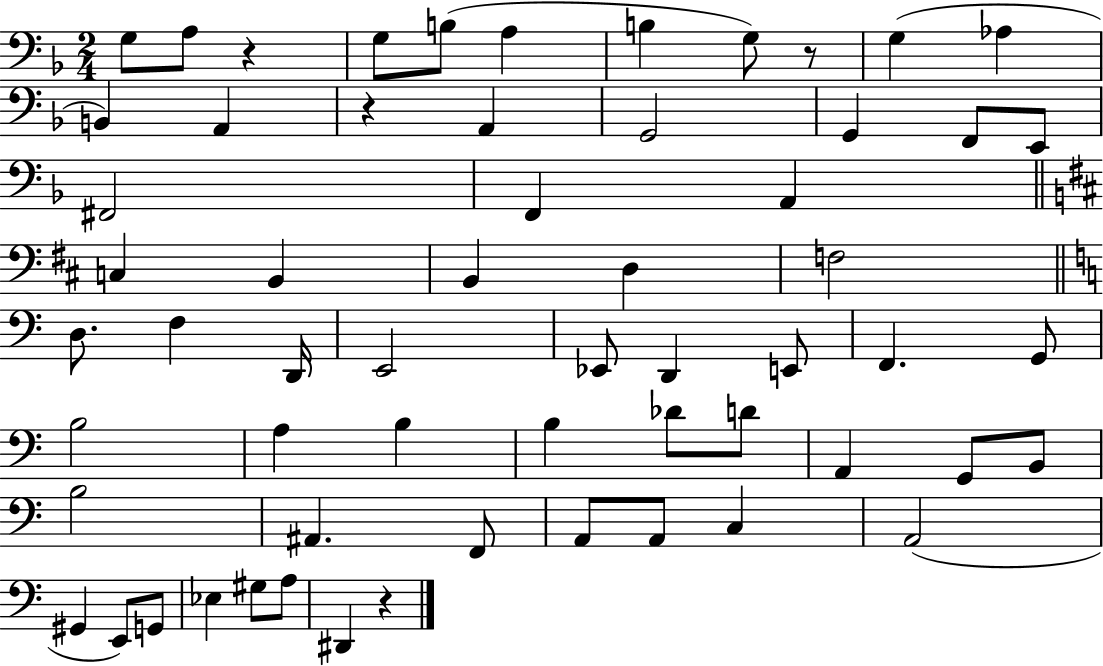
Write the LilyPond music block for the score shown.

{
  \clef bass
  \numericTimeSignature
  \time 2/4
  \key f \major
  g8 a8 r4 | g8 b8( a4 | b4 g8) r8 | g4( aes4 | \break b,4) a,4 | r4 a,4 | g,2 | g,4 f,8 e,8 | \break fis,2 | f,4 a,4 | \bar "||" \break \key d \major c4 b,4 | b,4 d4 | f2 | \bar "||" \break \key c \major d8. f4 d,16 | e,2 | ees,8 d,4 e,8 | f,4. g,8 | \break b2 | a4 b4 | b4 des'8 d'8 | a,4 g,8 b,8 | \break b2 | ais,4. f,8 | a,8 a,8 c4 | a,2( | \break gis,4 e,8) g,8 | ees4 gis8 a8 | dis,4 r4 | \bar "|."
}